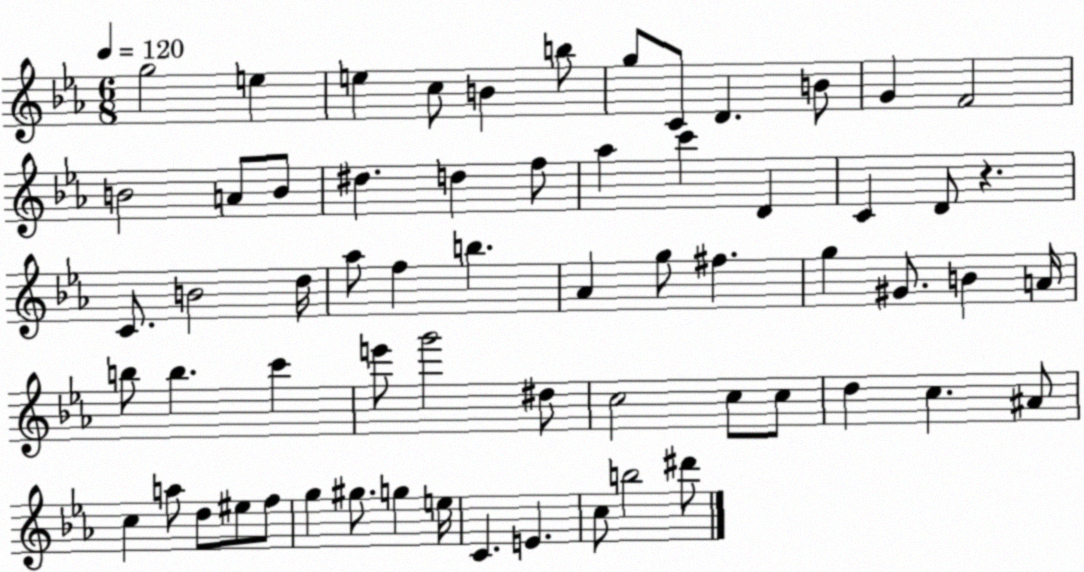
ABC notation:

X:1
T:
M:6/8
L:1/8
Q:1/4=120
K:Eb
g4 =e2 | =e2 c =B2 =b | g C D3 =B | G2 F4 |
=B4 =A =B | ^d3 =d2 f | a2 c'2 D2 | C2 D z3 |
C3/2 =B4 d/2 | a f2 =b3 | A2 g ^f3 | g2 ^G3/2 =B2 =A/2 |
=b =b3 c'2 | =e' g'4 ^d | c4 c c | d2 c3 ^A |
c2 =a d ^e f | g2 ^g3/2 =g2 =e/2 | C3 =E3 | c =b4 ^d' |]